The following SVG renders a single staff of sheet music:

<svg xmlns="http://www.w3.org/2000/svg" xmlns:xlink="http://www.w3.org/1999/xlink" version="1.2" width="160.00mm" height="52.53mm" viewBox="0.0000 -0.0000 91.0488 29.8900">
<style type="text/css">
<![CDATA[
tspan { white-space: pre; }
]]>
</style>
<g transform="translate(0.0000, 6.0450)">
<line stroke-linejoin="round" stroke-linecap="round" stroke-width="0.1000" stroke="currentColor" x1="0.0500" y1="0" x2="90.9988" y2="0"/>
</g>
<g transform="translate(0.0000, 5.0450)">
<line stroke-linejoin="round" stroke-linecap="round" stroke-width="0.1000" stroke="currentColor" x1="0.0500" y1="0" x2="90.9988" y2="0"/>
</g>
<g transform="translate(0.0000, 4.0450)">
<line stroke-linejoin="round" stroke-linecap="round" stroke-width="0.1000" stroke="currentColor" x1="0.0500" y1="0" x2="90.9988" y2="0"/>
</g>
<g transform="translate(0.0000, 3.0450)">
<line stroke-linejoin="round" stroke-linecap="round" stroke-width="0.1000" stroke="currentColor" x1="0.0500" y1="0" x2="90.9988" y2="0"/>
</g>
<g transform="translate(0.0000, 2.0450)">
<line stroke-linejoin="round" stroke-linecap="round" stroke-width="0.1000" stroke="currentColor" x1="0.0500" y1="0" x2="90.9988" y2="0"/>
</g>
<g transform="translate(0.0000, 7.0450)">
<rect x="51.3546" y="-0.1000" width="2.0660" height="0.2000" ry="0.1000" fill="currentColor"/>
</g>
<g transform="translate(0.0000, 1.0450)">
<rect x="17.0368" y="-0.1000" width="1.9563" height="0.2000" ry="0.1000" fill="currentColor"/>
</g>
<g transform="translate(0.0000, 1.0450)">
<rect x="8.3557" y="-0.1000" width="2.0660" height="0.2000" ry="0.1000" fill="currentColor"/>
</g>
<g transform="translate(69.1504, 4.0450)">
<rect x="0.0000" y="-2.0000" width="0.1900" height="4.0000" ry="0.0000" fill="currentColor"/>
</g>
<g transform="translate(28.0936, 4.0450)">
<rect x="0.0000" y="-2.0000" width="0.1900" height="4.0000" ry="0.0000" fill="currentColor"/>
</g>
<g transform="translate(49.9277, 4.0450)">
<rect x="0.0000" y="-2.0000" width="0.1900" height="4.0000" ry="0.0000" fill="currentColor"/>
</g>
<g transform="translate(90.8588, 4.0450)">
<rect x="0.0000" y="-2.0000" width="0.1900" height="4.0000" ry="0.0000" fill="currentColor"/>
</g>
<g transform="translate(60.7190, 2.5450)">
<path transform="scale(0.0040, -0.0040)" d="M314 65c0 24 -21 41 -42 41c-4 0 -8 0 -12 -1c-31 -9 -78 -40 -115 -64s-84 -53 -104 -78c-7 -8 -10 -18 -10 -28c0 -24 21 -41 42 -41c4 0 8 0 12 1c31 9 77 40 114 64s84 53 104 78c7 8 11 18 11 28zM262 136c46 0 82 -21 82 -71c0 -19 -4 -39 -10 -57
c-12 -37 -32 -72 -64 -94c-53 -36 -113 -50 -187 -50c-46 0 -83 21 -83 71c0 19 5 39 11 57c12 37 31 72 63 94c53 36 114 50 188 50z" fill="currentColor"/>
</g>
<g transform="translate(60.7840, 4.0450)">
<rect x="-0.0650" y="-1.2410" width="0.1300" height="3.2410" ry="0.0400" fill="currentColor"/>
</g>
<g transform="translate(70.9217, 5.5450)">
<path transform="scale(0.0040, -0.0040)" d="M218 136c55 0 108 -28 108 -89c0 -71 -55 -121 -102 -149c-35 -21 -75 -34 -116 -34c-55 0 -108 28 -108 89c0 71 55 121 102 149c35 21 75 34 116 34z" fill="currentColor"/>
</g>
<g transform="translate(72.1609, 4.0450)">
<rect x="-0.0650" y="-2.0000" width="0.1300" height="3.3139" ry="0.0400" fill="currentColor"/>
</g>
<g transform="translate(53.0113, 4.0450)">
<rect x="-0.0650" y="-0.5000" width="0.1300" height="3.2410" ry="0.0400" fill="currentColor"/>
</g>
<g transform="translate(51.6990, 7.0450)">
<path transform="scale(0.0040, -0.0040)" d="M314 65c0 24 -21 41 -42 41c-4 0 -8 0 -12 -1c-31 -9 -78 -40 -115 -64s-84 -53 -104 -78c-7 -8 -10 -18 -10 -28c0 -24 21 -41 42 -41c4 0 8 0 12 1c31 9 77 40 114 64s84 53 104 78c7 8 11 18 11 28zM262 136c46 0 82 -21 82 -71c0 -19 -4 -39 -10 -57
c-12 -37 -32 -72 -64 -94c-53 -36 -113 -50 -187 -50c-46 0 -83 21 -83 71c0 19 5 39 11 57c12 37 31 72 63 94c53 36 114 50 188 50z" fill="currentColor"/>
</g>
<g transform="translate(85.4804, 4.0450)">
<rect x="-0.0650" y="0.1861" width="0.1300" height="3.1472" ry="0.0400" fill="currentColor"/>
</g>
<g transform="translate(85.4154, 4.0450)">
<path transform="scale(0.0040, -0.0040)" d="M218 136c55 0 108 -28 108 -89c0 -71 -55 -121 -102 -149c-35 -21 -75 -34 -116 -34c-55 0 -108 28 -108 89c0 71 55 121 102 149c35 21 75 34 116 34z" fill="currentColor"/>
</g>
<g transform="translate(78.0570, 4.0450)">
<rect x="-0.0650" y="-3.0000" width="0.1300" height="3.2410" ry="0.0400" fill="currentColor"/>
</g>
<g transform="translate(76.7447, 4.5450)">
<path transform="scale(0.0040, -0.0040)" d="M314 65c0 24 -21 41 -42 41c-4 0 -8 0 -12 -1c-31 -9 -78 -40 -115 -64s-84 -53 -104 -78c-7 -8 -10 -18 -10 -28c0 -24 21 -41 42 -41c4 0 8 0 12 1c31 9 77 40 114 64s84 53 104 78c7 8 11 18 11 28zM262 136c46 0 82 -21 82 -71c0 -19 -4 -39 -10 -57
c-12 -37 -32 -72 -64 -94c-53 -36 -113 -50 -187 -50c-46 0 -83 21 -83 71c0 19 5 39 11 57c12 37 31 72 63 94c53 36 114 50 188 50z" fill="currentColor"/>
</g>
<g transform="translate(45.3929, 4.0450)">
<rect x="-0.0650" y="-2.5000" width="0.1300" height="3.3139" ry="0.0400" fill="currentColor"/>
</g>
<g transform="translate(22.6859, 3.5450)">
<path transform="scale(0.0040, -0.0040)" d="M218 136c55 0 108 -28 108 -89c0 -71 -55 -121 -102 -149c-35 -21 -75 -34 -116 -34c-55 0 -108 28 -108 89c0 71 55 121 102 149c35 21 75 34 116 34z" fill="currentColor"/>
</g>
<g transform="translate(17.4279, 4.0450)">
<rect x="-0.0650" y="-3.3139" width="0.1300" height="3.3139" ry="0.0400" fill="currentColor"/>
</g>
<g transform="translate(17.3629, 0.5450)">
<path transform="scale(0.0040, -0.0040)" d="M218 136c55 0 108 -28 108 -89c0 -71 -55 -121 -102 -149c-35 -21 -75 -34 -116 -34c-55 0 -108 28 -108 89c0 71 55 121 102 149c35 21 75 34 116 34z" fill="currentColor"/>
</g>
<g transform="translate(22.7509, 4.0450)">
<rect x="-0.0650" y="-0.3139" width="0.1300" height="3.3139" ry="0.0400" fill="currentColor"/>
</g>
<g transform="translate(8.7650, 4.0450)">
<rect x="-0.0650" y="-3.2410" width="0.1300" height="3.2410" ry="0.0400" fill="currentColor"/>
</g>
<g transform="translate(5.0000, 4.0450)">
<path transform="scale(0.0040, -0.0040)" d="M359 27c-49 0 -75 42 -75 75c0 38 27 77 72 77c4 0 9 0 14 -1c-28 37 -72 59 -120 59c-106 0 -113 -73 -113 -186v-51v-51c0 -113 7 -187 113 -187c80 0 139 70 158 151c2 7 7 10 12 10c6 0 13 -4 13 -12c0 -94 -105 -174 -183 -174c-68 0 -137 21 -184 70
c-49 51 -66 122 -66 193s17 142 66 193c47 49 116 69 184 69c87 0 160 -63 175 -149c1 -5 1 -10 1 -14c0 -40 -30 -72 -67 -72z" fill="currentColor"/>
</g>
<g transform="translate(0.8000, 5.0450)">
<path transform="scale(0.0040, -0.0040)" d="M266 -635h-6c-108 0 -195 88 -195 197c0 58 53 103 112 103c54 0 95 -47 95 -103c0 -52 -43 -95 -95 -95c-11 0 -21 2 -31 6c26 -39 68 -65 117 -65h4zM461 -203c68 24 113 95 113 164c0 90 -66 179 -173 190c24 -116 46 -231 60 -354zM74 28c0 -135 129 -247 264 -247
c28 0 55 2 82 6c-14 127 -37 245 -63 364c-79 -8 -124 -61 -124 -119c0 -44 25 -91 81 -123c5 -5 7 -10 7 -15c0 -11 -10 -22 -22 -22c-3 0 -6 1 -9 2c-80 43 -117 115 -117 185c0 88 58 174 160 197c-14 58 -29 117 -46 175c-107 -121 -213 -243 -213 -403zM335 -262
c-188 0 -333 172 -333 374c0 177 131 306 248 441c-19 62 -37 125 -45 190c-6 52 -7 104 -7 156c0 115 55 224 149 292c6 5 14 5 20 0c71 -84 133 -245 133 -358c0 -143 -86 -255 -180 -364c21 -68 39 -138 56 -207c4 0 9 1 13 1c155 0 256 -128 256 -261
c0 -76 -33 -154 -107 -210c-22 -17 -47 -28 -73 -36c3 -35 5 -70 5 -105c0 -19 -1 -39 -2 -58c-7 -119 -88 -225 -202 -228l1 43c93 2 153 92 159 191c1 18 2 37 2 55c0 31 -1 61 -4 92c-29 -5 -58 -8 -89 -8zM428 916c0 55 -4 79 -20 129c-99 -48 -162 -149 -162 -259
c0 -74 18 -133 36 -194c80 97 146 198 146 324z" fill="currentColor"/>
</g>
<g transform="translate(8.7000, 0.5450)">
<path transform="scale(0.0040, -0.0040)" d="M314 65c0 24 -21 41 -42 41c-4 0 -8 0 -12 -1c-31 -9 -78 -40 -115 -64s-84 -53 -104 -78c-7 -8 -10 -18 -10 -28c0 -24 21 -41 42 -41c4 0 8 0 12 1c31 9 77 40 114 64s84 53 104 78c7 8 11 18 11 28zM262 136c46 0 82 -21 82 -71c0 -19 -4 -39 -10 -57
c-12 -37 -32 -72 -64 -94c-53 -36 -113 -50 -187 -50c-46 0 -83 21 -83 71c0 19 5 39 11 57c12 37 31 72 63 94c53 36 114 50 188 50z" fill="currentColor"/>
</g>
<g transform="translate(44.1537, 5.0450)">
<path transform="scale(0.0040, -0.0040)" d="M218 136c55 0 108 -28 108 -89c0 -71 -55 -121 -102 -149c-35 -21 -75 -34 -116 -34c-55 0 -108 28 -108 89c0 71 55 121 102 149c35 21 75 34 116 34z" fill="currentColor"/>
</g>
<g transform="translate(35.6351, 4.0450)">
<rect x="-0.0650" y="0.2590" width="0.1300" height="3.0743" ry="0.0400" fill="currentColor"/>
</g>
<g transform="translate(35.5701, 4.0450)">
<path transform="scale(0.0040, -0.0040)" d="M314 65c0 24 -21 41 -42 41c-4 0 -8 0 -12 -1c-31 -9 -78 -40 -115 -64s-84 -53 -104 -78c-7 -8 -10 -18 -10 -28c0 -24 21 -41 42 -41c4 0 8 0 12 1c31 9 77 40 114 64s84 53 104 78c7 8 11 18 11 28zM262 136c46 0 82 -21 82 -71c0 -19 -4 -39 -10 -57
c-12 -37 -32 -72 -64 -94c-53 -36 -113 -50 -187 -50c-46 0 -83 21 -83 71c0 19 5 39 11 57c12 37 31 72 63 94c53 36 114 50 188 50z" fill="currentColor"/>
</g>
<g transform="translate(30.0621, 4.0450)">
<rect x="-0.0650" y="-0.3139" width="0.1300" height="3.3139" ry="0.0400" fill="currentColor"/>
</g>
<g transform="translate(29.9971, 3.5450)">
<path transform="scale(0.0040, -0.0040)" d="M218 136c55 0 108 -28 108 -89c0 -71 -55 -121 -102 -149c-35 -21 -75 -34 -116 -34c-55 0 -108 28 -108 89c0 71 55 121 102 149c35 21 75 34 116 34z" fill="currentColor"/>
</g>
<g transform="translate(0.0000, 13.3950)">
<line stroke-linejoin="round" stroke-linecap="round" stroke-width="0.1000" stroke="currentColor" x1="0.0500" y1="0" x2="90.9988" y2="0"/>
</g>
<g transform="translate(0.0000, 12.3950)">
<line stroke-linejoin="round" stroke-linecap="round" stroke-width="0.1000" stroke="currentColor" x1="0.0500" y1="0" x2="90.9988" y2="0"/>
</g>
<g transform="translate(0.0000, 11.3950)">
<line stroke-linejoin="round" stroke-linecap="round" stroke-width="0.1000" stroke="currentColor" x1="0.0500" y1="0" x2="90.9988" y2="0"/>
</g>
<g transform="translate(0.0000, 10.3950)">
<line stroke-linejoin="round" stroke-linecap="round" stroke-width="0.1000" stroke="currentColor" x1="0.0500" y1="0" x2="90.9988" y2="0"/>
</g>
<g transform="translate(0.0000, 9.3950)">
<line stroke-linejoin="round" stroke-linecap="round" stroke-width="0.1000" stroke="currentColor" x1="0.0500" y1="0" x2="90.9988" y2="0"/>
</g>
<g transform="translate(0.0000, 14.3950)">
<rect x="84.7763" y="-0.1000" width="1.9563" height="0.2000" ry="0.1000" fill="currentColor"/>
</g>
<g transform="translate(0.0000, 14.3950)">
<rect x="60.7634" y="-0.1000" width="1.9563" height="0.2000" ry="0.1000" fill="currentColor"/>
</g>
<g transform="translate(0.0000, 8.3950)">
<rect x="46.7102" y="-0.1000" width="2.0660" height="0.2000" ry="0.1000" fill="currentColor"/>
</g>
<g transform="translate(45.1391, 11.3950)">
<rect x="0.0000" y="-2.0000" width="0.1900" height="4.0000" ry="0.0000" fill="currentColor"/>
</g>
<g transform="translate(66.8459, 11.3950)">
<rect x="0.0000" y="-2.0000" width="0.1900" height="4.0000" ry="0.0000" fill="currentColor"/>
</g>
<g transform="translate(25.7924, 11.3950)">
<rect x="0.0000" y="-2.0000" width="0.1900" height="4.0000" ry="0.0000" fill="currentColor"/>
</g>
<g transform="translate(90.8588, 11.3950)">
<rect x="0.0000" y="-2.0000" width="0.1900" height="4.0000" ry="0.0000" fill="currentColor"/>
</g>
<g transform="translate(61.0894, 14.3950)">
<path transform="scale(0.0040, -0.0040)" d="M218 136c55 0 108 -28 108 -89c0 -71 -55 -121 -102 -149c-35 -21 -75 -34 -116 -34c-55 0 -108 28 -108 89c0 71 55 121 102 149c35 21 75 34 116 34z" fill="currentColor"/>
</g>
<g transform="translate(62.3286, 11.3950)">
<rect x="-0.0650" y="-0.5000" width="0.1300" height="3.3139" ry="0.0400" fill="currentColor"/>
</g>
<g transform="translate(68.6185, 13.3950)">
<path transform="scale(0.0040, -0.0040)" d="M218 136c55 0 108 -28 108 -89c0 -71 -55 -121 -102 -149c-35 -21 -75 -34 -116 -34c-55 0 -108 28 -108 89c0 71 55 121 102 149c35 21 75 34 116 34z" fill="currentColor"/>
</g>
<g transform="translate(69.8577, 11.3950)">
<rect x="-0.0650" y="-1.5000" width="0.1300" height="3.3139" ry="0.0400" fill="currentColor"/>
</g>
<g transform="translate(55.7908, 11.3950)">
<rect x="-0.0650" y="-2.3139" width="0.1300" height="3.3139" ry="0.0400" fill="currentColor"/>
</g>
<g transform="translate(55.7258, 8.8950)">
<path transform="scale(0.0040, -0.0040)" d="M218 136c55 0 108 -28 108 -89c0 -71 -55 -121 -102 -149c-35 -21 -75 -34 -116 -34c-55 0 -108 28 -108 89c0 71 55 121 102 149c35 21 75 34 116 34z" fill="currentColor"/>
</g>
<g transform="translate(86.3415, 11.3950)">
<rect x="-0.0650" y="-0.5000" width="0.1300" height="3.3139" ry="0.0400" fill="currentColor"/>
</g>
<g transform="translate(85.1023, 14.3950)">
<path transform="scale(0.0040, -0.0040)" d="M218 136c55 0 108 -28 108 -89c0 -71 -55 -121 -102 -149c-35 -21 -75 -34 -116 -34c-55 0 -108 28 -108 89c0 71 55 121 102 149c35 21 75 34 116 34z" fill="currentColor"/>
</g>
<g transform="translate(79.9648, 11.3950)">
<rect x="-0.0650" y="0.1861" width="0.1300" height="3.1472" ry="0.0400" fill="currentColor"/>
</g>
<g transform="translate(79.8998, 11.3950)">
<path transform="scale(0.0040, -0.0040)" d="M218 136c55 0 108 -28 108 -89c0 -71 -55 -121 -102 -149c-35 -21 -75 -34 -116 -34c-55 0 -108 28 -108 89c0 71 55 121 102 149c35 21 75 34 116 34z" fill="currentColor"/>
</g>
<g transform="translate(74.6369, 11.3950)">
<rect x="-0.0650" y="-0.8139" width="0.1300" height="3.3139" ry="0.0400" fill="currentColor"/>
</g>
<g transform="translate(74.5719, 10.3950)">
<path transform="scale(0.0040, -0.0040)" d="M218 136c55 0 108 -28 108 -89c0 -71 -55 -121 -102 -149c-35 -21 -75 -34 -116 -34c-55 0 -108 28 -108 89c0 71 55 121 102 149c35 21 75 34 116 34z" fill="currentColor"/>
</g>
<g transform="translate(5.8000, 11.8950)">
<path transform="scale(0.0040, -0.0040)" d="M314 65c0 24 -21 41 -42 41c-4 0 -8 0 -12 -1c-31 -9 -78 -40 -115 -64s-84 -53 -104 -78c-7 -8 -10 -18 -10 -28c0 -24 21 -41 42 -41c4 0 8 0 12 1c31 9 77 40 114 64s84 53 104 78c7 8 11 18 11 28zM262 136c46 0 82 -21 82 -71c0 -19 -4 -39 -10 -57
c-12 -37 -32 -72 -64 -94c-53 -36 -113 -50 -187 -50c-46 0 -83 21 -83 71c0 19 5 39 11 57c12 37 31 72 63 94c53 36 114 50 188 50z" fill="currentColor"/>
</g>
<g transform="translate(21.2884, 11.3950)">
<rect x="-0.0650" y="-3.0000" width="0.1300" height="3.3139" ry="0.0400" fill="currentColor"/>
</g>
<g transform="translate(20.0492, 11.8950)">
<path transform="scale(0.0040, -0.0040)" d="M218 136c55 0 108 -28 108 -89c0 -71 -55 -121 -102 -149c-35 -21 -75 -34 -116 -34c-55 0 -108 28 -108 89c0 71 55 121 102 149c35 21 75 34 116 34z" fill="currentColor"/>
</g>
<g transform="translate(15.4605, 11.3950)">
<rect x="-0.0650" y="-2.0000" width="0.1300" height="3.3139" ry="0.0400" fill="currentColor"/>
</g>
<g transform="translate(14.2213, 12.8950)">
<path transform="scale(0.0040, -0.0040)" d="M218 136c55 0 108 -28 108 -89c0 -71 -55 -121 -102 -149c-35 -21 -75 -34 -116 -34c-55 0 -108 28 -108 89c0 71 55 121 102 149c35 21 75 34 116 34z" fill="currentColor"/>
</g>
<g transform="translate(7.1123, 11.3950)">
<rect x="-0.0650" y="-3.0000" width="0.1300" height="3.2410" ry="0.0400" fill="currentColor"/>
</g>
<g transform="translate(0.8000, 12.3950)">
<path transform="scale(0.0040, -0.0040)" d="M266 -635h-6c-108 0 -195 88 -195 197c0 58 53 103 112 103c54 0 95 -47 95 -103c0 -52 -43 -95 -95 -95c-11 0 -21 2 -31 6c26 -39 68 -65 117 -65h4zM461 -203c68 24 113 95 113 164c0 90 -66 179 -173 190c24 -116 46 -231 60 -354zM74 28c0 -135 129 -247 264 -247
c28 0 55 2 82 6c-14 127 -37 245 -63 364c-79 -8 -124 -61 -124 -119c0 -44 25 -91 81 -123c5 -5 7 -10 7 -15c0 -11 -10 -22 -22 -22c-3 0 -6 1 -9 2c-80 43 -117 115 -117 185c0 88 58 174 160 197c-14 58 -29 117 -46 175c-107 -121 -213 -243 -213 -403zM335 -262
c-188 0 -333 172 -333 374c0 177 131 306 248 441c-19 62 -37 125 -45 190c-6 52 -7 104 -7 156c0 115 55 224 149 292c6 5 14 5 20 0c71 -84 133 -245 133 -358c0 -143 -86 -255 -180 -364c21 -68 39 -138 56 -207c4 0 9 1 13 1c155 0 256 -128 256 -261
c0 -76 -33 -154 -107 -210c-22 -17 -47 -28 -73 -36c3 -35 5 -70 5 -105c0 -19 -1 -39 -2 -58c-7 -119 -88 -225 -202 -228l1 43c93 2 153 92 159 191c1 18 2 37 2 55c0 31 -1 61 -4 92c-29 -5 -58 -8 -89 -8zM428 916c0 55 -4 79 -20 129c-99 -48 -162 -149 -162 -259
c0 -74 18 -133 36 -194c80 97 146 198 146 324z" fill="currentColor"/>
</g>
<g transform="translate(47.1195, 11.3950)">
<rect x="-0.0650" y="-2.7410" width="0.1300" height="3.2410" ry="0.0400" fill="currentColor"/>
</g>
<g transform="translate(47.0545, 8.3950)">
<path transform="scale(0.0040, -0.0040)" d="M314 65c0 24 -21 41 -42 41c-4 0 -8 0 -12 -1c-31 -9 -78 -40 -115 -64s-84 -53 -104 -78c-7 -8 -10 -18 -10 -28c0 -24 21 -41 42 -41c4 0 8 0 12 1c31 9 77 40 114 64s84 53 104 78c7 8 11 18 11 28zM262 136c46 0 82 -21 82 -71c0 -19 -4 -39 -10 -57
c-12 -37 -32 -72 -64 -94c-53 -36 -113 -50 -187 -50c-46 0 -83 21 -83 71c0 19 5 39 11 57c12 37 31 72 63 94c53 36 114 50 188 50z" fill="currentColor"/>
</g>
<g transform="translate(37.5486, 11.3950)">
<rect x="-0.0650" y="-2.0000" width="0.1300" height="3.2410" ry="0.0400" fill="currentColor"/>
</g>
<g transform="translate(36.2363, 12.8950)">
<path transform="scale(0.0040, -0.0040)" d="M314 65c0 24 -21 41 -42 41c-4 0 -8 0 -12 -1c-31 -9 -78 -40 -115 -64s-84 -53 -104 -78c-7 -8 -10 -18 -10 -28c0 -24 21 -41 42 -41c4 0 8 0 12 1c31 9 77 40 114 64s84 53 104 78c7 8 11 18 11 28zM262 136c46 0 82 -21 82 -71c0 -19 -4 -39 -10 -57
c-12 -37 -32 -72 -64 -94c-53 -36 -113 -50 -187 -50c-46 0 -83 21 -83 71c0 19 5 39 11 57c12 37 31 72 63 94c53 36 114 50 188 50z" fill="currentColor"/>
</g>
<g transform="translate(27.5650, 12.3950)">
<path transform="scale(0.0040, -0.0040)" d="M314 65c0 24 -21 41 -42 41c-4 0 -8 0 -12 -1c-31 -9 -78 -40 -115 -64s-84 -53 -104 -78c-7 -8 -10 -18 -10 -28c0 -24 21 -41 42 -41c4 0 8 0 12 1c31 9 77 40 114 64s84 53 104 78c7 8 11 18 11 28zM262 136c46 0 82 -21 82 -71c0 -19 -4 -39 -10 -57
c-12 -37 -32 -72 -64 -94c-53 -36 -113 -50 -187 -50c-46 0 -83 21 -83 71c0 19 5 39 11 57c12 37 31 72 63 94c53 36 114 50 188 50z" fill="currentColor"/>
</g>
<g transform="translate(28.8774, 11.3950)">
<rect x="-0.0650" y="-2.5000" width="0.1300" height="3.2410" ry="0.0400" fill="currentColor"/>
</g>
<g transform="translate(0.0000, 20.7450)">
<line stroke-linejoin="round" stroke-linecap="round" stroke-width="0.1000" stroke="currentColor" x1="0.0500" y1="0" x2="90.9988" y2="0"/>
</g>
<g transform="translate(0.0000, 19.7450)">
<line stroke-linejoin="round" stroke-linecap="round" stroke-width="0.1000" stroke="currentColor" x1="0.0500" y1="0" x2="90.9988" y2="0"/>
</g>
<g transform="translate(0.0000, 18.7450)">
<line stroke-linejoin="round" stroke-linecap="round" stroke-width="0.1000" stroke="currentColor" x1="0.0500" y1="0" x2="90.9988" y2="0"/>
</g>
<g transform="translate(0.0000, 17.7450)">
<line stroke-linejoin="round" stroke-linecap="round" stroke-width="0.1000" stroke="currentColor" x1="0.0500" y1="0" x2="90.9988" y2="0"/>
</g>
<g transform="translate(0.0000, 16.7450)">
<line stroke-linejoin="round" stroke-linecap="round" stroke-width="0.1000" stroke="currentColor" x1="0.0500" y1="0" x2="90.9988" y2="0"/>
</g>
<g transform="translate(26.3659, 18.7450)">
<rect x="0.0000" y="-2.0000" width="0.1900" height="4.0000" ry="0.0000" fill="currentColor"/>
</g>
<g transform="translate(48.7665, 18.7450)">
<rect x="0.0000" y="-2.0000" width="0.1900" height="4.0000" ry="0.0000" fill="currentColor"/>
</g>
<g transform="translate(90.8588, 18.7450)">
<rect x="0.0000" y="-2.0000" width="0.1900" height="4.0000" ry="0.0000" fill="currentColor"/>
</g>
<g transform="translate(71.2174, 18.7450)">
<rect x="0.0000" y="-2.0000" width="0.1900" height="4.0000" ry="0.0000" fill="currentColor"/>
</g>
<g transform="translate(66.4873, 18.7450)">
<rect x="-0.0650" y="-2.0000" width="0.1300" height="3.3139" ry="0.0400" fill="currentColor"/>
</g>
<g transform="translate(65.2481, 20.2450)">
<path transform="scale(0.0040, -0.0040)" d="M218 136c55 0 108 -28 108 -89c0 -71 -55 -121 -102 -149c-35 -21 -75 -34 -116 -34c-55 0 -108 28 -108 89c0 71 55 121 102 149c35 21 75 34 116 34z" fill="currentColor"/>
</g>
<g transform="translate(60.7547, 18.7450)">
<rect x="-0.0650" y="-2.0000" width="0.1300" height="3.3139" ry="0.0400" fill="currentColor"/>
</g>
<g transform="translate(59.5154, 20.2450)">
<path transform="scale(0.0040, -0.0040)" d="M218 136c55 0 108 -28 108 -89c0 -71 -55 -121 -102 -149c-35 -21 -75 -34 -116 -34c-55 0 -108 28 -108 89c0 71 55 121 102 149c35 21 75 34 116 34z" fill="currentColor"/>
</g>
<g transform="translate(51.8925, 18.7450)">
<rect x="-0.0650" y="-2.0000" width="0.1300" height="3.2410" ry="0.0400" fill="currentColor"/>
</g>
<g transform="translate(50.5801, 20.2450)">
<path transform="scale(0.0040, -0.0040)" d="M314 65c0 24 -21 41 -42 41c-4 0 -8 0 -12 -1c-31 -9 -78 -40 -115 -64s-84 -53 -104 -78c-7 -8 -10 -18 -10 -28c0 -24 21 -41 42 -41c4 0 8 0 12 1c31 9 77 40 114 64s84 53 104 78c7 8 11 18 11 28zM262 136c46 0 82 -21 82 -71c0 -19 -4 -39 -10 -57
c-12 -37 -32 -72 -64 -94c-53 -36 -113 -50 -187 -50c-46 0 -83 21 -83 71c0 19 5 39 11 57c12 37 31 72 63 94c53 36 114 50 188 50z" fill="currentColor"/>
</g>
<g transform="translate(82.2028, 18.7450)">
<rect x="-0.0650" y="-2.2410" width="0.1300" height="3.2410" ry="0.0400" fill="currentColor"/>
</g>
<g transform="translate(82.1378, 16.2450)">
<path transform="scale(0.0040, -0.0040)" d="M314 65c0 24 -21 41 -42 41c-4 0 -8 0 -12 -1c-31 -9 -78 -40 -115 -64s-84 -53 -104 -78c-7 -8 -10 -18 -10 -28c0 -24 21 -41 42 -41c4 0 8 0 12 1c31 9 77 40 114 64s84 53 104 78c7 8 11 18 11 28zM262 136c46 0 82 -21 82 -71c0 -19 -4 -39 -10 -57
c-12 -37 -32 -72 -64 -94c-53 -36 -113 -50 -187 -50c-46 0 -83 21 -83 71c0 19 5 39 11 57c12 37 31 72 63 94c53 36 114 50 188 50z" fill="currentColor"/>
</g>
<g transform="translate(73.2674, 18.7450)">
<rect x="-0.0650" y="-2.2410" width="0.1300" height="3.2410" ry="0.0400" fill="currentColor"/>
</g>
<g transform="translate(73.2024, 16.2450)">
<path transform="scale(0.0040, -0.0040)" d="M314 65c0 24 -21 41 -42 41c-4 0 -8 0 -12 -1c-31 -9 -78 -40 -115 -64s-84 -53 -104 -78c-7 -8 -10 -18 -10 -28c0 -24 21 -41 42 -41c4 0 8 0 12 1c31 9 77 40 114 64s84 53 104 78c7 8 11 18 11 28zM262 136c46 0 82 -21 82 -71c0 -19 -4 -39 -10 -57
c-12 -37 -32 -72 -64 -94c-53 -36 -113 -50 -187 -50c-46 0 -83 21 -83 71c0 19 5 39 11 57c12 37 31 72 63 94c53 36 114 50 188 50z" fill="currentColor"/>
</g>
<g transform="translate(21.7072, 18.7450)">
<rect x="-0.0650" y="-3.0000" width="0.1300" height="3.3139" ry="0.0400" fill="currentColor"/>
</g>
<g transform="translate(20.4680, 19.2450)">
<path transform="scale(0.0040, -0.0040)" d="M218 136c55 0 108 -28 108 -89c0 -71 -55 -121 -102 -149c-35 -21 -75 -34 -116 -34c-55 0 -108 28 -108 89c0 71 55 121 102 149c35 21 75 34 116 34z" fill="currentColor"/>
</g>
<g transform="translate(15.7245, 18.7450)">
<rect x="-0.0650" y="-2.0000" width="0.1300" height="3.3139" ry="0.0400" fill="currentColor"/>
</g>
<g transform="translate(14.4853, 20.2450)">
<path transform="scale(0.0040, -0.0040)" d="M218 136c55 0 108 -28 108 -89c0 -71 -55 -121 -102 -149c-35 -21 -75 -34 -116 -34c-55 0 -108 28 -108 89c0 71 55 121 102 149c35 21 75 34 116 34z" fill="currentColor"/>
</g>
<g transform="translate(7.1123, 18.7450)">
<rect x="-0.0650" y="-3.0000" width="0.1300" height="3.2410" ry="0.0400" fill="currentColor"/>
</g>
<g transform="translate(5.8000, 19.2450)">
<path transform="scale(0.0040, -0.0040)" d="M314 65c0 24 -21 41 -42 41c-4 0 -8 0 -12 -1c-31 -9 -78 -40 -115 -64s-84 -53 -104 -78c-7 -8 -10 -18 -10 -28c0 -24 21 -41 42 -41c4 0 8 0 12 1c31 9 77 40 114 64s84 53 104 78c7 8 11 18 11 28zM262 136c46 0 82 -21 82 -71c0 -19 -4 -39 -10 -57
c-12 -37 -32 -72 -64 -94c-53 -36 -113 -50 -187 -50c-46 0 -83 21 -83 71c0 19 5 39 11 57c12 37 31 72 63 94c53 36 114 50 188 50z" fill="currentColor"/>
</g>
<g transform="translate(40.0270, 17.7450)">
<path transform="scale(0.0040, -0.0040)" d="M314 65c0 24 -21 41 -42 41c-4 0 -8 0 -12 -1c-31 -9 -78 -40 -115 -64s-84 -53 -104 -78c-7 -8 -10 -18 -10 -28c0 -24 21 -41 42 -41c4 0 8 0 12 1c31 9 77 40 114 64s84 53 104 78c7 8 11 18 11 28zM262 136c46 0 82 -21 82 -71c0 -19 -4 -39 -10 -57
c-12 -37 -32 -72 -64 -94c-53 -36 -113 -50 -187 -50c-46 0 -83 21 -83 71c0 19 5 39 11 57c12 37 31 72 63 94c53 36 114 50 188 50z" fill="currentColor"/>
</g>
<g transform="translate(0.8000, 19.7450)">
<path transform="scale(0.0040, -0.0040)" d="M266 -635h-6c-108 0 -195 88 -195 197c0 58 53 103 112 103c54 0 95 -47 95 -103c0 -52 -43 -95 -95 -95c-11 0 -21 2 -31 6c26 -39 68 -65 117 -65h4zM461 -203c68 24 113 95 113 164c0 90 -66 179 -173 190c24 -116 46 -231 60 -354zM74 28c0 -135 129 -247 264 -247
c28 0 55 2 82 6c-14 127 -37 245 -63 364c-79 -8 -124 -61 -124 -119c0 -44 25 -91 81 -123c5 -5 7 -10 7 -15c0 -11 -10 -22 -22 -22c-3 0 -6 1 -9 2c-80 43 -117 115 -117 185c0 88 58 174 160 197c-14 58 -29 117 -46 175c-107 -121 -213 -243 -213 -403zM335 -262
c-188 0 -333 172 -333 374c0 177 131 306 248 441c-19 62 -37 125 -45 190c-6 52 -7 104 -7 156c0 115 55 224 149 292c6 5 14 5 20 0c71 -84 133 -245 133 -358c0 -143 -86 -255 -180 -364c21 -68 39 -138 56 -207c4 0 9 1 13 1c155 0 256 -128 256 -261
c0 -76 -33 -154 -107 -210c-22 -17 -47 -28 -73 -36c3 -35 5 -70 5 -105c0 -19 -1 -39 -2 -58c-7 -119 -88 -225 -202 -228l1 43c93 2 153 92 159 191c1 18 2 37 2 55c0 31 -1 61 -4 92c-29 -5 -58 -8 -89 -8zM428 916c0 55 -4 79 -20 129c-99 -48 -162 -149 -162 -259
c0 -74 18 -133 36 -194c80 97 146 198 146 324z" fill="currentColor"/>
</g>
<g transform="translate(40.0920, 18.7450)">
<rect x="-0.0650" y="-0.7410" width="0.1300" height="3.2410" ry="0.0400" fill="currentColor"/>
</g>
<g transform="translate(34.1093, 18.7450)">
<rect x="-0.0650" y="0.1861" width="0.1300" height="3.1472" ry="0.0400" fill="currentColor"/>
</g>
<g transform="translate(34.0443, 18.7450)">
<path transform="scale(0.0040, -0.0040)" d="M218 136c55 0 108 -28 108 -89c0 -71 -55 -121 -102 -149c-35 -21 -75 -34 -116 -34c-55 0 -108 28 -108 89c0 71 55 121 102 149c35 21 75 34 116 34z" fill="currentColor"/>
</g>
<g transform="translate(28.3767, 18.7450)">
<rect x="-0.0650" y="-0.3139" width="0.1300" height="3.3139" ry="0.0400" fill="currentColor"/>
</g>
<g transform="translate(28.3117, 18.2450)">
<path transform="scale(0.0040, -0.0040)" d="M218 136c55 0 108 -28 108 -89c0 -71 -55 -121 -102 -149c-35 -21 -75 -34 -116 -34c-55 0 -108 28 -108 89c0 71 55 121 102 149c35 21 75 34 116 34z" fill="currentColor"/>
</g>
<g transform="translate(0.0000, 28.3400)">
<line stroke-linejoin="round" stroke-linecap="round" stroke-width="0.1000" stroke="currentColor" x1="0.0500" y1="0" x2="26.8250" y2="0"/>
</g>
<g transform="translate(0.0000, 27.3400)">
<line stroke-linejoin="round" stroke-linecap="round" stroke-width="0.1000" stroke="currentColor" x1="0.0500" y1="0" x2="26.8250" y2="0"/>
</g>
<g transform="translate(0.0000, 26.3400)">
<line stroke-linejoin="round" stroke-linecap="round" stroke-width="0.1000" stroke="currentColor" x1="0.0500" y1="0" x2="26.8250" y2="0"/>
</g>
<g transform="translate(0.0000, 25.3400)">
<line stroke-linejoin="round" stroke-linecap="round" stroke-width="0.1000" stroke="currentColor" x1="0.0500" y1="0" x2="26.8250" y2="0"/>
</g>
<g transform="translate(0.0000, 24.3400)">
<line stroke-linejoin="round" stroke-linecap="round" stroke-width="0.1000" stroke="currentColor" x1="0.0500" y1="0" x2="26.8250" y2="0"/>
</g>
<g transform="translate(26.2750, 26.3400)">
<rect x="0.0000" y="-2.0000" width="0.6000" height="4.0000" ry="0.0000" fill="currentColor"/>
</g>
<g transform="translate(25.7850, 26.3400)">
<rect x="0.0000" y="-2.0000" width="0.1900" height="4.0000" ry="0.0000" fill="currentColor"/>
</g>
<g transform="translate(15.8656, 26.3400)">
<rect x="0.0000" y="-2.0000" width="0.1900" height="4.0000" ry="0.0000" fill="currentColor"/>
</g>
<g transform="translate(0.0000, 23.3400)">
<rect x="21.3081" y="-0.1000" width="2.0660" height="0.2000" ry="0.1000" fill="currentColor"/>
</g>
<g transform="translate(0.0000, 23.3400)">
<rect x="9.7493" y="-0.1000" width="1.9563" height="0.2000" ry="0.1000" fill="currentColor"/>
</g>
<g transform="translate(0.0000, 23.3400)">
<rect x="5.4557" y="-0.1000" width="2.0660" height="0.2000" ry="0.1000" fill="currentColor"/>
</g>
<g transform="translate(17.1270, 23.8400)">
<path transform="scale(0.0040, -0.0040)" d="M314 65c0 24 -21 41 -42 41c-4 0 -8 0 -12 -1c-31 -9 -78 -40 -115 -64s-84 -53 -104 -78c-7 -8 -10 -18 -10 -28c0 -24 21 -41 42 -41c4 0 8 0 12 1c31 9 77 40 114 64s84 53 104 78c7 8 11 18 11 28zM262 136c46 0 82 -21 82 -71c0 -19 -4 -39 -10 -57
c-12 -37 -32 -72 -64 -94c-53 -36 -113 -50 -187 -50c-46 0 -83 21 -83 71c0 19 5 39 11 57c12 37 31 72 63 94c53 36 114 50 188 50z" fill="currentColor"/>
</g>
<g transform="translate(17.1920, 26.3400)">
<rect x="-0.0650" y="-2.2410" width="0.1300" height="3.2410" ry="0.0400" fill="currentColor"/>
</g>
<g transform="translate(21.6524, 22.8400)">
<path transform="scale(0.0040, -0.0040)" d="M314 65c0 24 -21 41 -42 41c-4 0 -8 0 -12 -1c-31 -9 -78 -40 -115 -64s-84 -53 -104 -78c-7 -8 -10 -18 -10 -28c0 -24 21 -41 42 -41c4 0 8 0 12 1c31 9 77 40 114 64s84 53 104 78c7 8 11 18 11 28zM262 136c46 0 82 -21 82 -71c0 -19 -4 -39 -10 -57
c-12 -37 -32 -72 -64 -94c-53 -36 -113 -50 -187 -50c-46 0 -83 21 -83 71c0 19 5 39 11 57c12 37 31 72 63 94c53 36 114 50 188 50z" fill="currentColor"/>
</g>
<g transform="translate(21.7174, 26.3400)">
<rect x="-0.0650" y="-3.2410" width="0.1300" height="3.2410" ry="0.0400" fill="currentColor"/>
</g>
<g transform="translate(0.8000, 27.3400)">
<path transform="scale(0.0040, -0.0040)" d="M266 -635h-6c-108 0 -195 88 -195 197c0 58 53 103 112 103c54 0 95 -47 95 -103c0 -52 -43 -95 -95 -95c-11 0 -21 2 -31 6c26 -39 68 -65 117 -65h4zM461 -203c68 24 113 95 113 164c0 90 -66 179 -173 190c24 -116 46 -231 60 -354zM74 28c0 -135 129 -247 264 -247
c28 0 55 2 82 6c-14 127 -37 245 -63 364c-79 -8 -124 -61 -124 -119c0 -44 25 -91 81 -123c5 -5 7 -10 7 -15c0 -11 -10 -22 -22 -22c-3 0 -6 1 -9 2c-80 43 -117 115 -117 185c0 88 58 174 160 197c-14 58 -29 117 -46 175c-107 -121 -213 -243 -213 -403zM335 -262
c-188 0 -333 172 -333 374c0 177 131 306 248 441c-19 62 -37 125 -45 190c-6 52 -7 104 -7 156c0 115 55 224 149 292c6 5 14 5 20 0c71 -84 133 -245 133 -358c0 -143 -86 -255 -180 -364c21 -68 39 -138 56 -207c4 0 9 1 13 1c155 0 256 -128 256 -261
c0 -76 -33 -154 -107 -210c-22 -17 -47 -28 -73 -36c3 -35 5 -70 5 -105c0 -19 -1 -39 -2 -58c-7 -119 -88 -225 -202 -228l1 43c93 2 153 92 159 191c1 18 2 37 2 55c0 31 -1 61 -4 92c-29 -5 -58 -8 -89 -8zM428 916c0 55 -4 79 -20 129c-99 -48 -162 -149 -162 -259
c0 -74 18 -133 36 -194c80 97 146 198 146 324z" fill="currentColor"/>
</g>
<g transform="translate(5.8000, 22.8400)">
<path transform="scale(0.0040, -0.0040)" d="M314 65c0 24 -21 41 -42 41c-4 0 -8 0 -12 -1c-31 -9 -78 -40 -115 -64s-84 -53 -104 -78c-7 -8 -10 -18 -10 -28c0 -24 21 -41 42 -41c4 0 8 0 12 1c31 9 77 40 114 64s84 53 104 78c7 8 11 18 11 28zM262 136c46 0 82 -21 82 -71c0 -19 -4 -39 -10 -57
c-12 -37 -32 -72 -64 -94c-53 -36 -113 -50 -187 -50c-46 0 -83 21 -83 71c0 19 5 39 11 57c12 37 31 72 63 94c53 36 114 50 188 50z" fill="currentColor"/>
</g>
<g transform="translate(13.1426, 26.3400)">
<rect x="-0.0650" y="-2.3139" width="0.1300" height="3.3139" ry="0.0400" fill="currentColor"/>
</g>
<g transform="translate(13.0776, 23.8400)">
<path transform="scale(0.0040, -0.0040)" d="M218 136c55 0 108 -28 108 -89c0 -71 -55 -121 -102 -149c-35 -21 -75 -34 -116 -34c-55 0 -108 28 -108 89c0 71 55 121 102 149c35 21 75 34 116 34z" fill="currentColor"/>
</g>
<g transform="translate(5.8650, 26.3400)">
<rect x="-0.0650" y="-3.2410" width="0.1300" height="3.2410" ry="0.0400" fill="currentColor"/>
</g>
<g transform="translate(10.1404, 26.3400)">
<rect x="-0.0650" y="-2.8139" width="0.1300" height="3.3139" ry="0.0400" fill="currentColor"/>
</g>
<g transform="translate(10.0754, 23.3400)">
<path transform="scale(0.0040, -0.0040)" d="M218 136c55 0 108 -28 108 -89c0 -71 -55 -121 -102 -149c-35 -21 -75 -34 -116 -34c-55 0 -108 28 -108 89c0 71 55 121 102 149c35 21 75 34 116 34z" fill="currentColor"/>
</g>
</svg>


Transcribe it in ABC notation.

X:1
T:
M:C
L:1/8
K:C
b4 b2 c2 | c2 B4 G2 | C4 e4 | F2 A4 B2 |
A4 F2 A2 | G4 F4 | a4 g2 C2 | E2 d2 B2 C2 |
A4 F2 A2 | c2 B2 d4 | F4 F2 F2 | g4 g4 |
b4 a2 g2 | g4 b4 |]